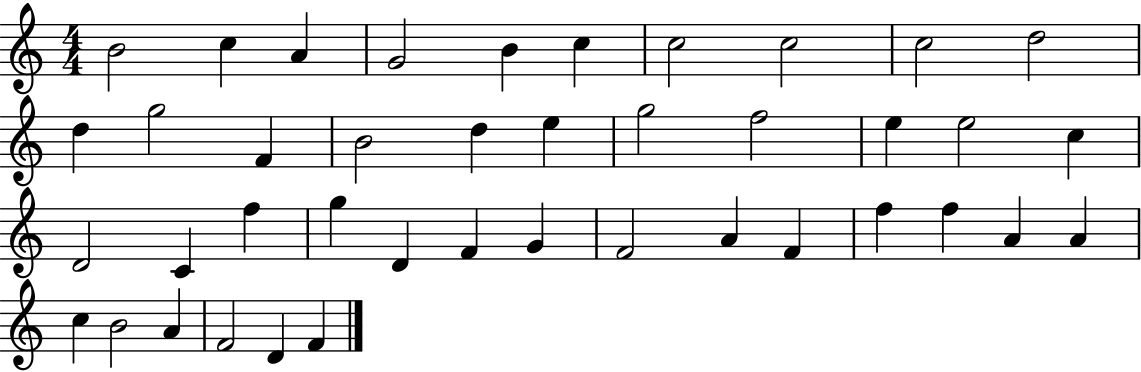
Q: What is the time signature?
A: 4/4